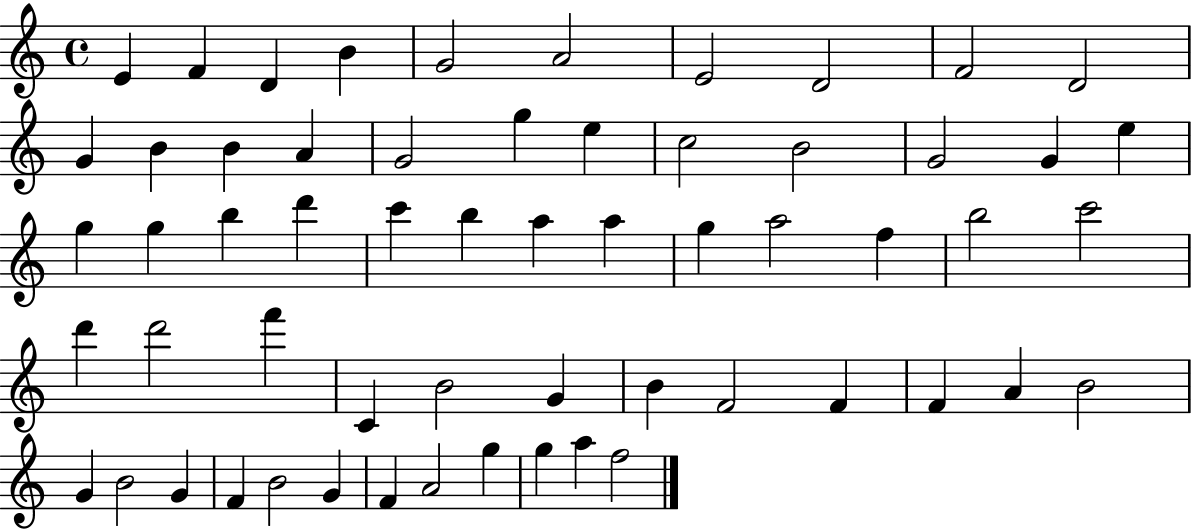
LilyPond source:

{
  \clef treble
  \time 4/4
  \defaultTimeSignature
  \key c \major
  e'4 f'4 d'4 b'4 | g'2 a'2 | e'2 d'2 | f'2 d'2 | \break g'4 b'4 b'4 a'4 | g'2 g''4 e''4 | c''2 b'2 | g'2 g'4 e''4 | \break g''4 g''4 b''4 d'''4 | c'''4 b''4 a''4 a''4 | g''4 a''2 f''4 | b''2 c'''2 | \break d'''4 d'''2 f'''4 | c'4 b'2 g'4 | b'4 f'2 f'4 | f'4 a'4 b'2 | \break g'4 b'2 g'4 | f'4 b'2 g'4 | f'4 a'2 g''4 | g''4 a''4 f''2 | \break \bar "|."
}